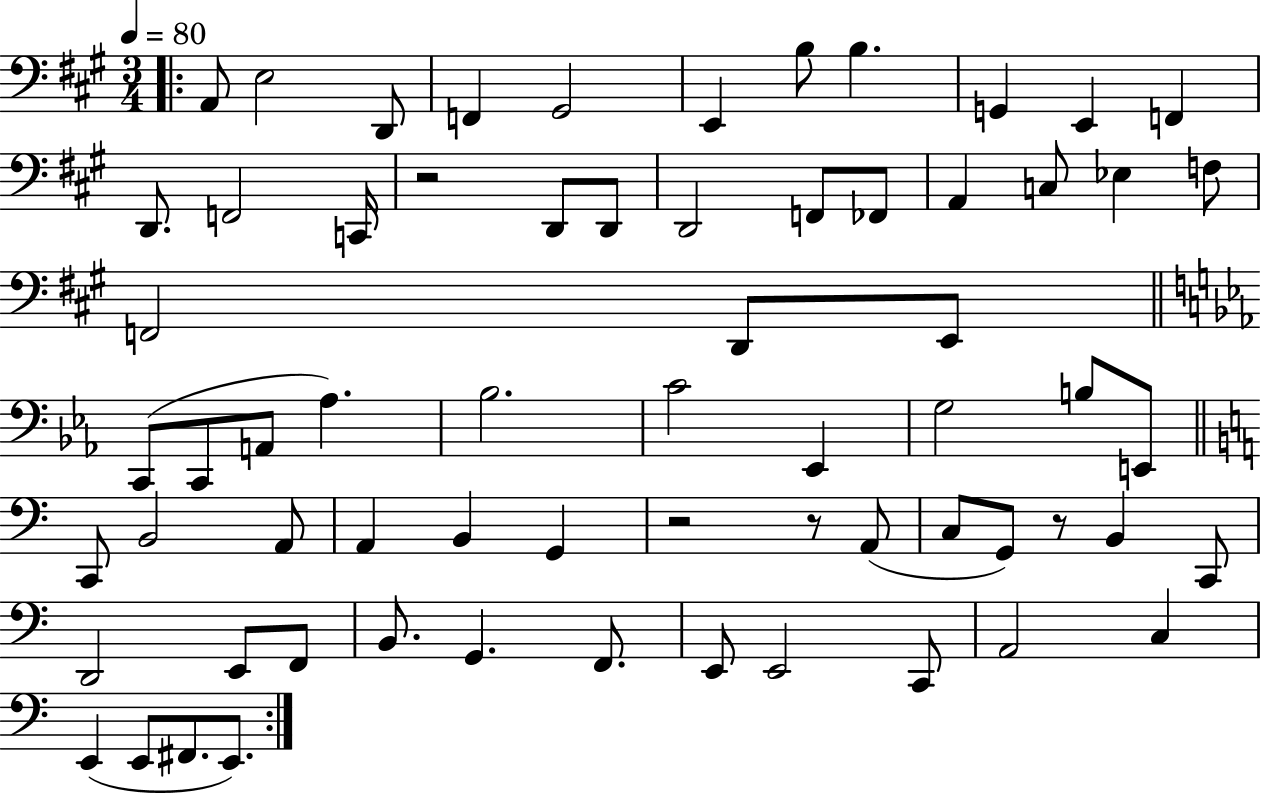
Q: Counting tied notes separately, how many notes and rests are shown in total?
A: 66